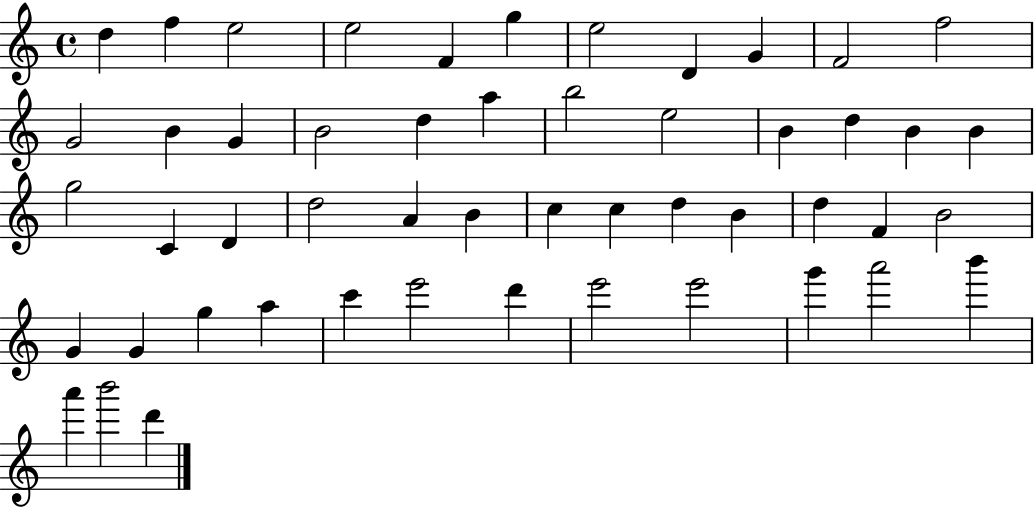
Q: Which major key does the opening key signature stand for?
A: C major